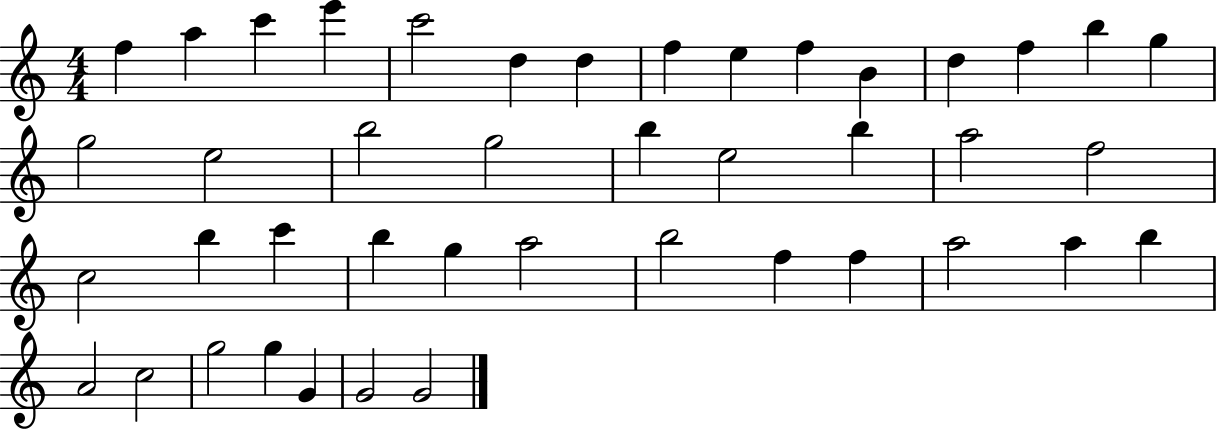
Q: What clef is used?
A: treble